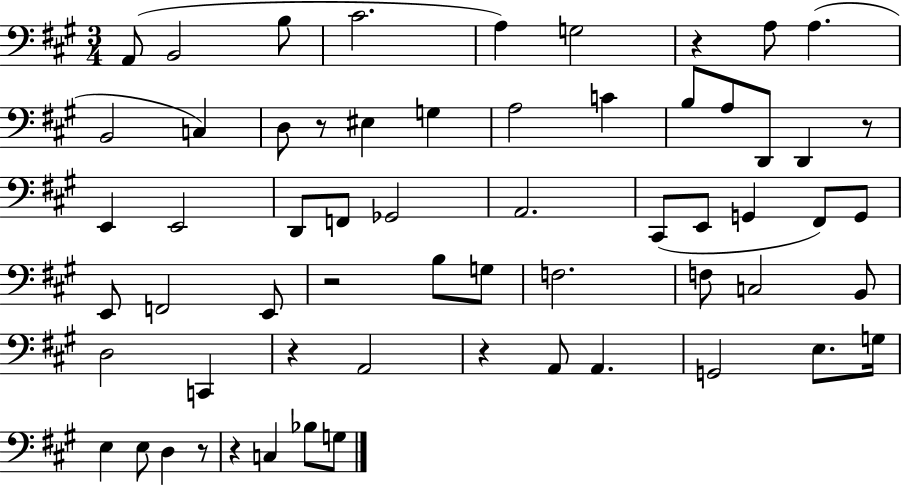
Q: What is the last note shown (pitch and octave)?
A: G3